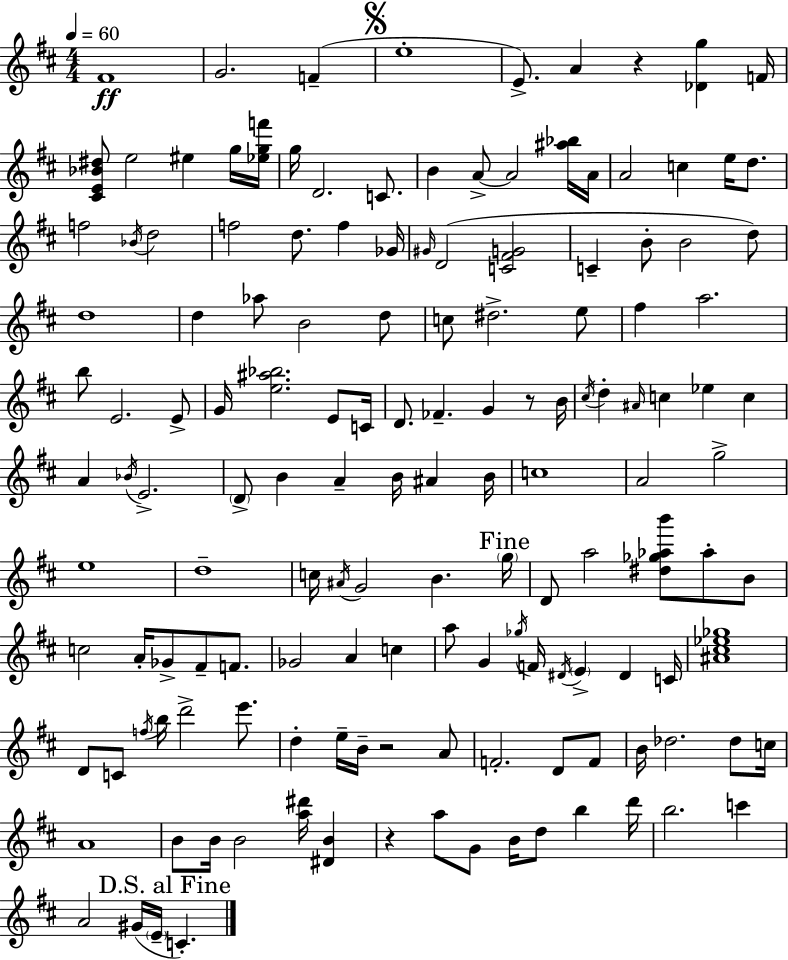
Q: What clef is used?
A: treble